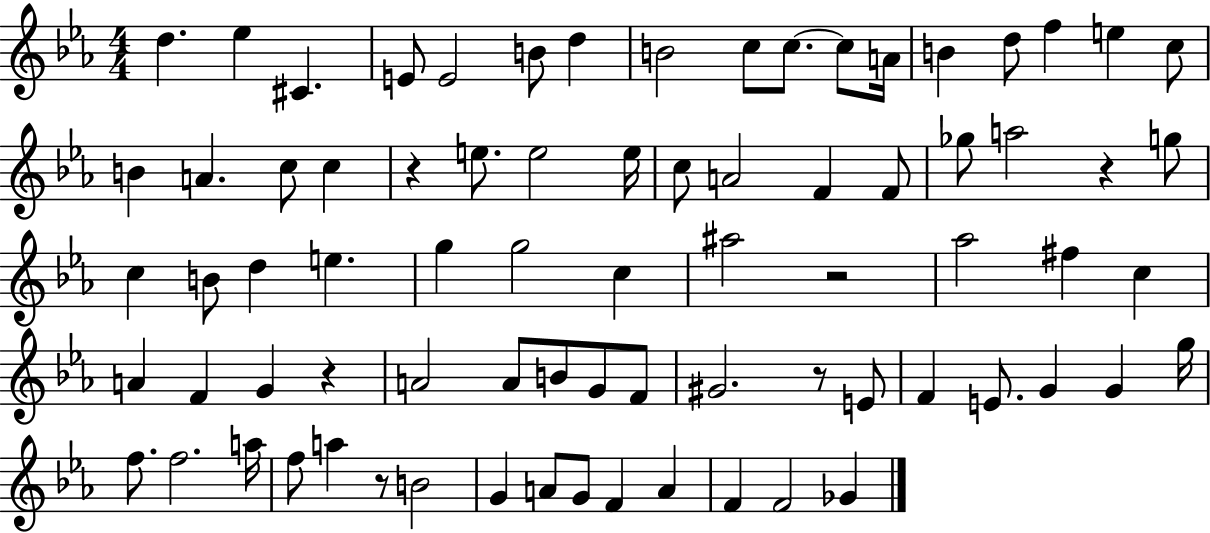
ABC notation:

X:1
T:
M:4/4
L:1/8
K:Eb
d3 e2 ^C3 | =E =E4 =B d2 | =B4 c c3/2- c =A/2 | =B2 d f2 =e2 c |
=B2 =A3 c c2 | z2 =e3/2 =e4 =e/2 | c =A4 F2 F | _g =a4 z2 =g |
c2 =B d2 =e3 | g2 g4 c2 | ^a4 z4 | a4 ^f2 c2 |
=A2 F2 G2 z2 | =A4 =A =B G F | ^G6 z =E | F2 =E3/2 G2 G2 g/2 |
f3/2 f6 =a/2 | f =a2 z =B4 | G2 =A G F2 =A2 | F2 F4 _G2 |]